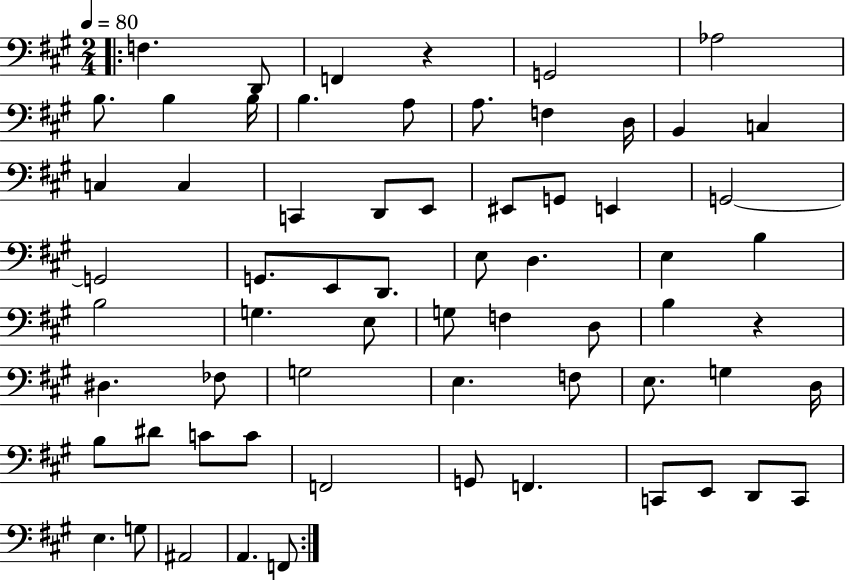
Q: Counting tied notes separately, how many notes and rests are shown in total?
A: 65